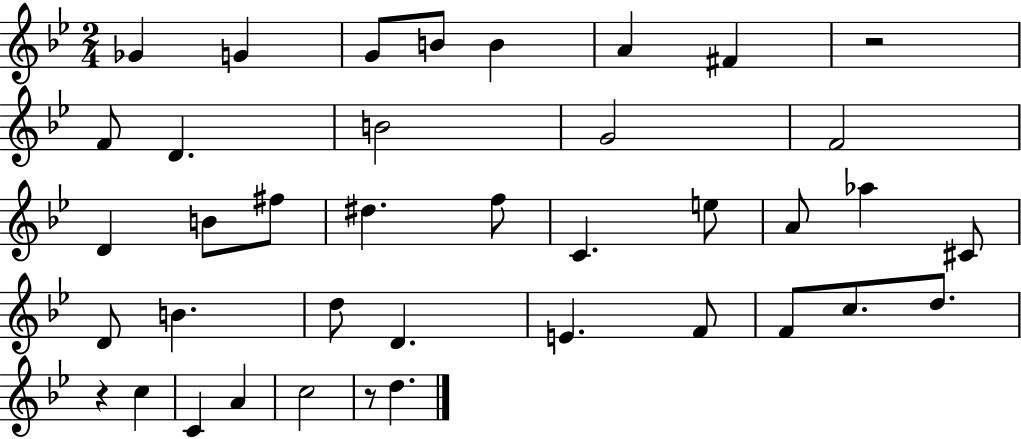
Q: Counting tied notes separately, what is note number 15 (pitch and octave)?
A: F#5